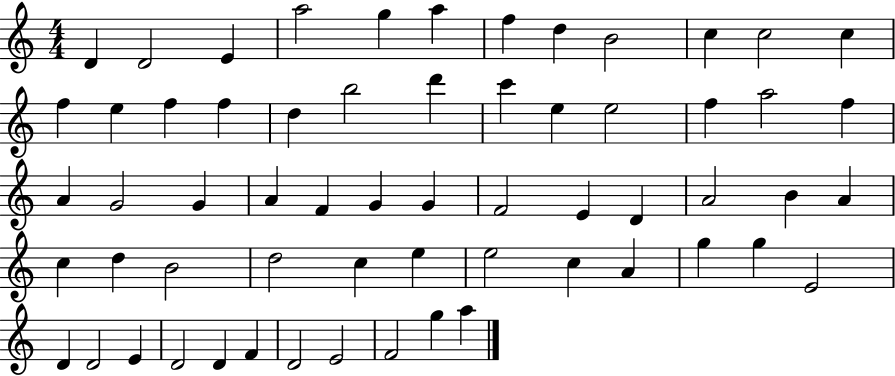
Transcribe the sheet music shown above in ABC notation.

X:1
T:
M:4/4
L:1/8
K:C
D2 D4 E2 | a4 g2 a2 | f2 d2 B4 | c2 c4 c2 |
f2 e2 f2 f2 | d2 b4 d'2 | c'2 e2 e4 | f2 a4 f2 |
A2 G4 G2 | A2 F2 G2 G2 | F4 E2 D2 | A4 B2 A2 |
c2 d2 B4 | d4 c2 e2 | e4 c2 A2 | g2 g2 E4 |
D2 D4 E2 | D4 D2 F2 | D4 E4 | F4 g2 a2 |]